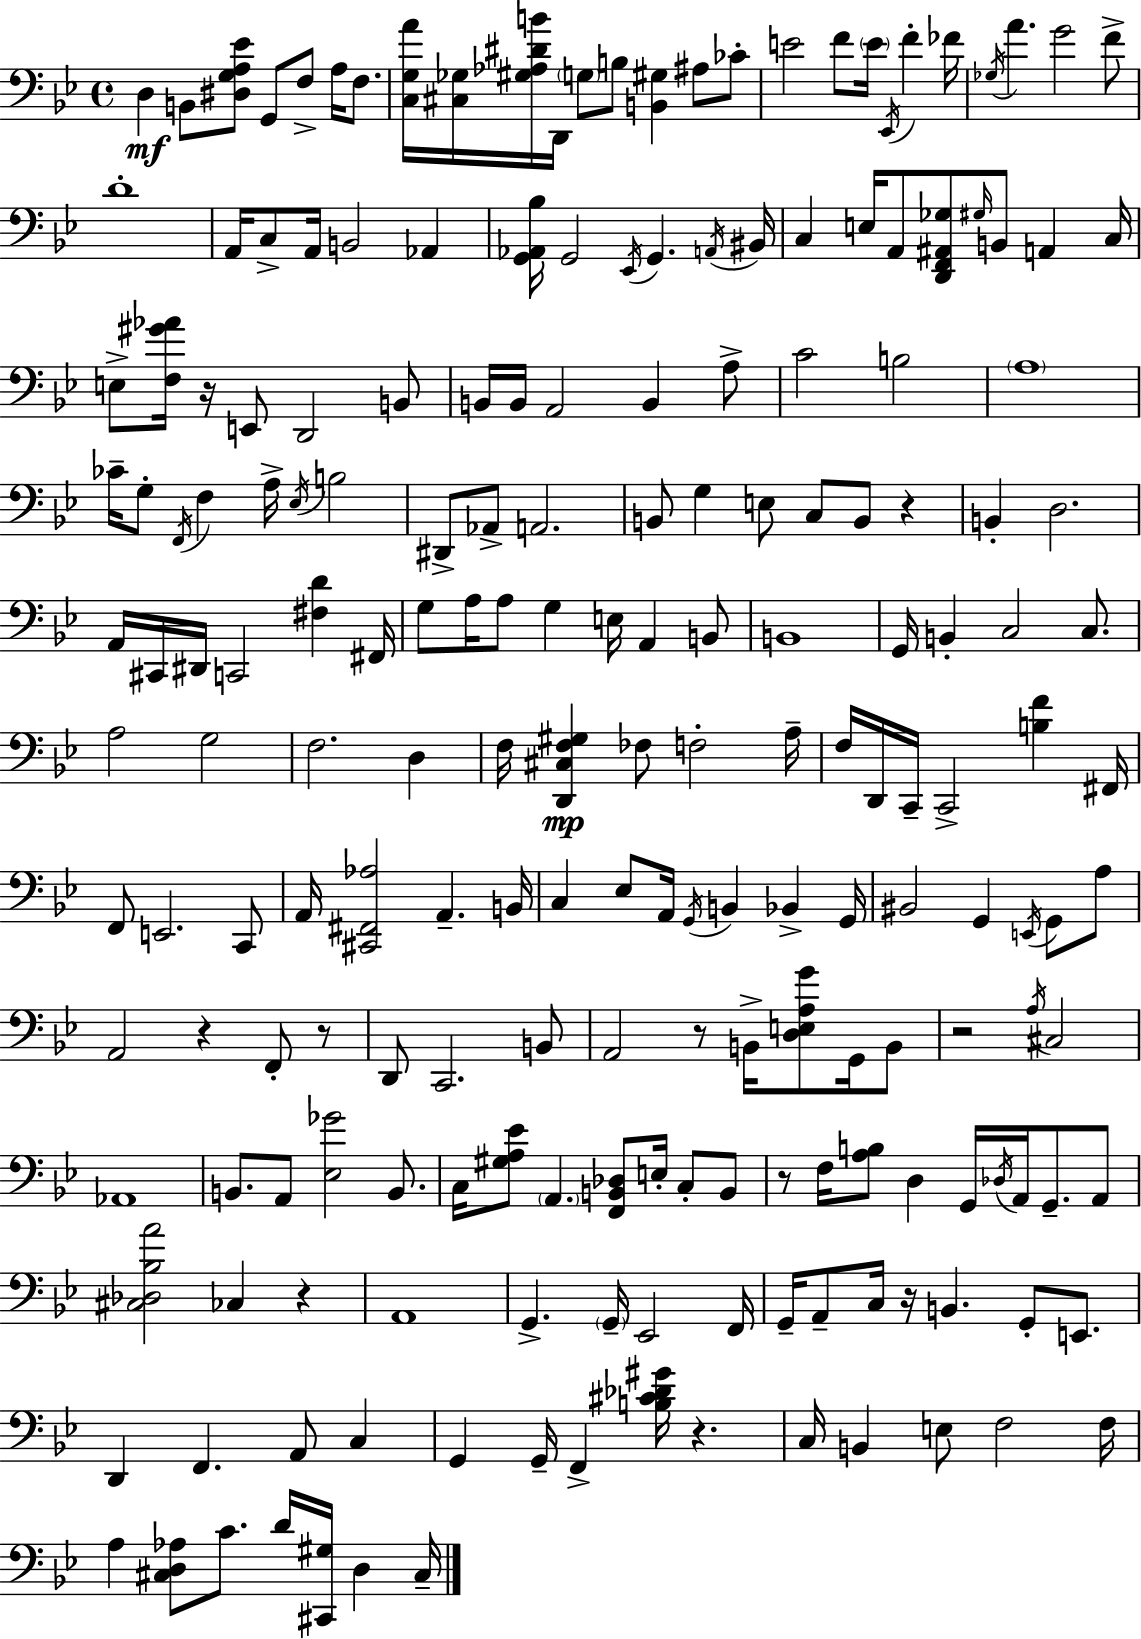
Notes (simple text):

D3/q B2/e [D#3,G3,A3,Eb4]/e G2/e F3/e A3/s F3/e. [C3,G3,A4]/s [C#3,Gb3]/s [G#3,Ab3,D#4,B4]/s D2/s G3/e B3/e [B2,G#3]/q A#3/e Cb4/e E4/h F4/e E4/s {Eb2/s} F4/q Fb4/s {Gb3/s} A4/q. G4/h F4/e D4/w A2/s C3/e A2/s B2/h Ab2/q [G2,Ab2,Bb3]/s G2/h {Eb2/s} G2/q. {A2/s} B#2/s C3/q E3/s A2/e [D2,F2,A#2,Gb3]/e {G#3/s} B2/e A2/q C3/s E3/e [F3,G#4,Ab4]/s R/s E2/e D2/h B2/e B2/s B2/s A2/h B2/q A3/e C4/h B3/h A3/w Cb4/s G3/e {F2/s} F3/q A3/s {Eb3/s} B3/h D#2/e Ab2/e A2/h. B2/e G3/q E3/e C3/e B2/e R/q B2/q D3/h. A2/s C#2/s D#2/s C2/h [F#3,D4]/q F#2/s G3/e A3/s A3/e G3/q E3/s A2/q B2/e B2/w G2/s B2/q C3/h C3/e. A3/h G3/h F3/h. D3/q F3/s [D2,C#3,F3,G#3]/q Fb3/e F3/h A3/s F3/s D2/s C2/s C2/h [B3,F4]/q F#2/s F2/e E2/h. C2/e A2/s [C#2,F#2,Ab3]/h A2/q. B2/s C3/q Eb3/e A2/s {G2/s} B2/q Bb2/q G2/s B#2/h G2/q {E2/s} G2/e A3/e A2/h R/q F2/e R/e D2/e C2/h. B2/e A2/h R/e B2/s [D3,E3,A3,G4]/e G2/s B2/e R/h {A3/s} C#3/h Ab2/w B2/e. A2/e [Eb3,Gb4]/h B2/e. C3/s [G#3,A3,Eb4]/e A2/q. [F2,B2,Db3]/e E3/s C3/e B2/e R/e F3/s [A3,B3]/e D3/q G2/s {Db3/s} A2/s G2/e. A2/e [C#3,Db3,Bb3,A4]/h Cb3/q R/q A2/w G2/q. G2/s Eb2/h F2/s G2/s A2/e C3/s R/s B2/q. G2/e E2/e. D2/q F2/q. A2/e C3/q G2/q G2/s F2/q [B3,C#4,Db4,G#4]/s R/q. C3/s B2/q E3/e F3/h F3/s A3/q [C#3,D3,Ab3]/e C4/e. D4/s [C#2,G#3]/s D3/q C#3/s